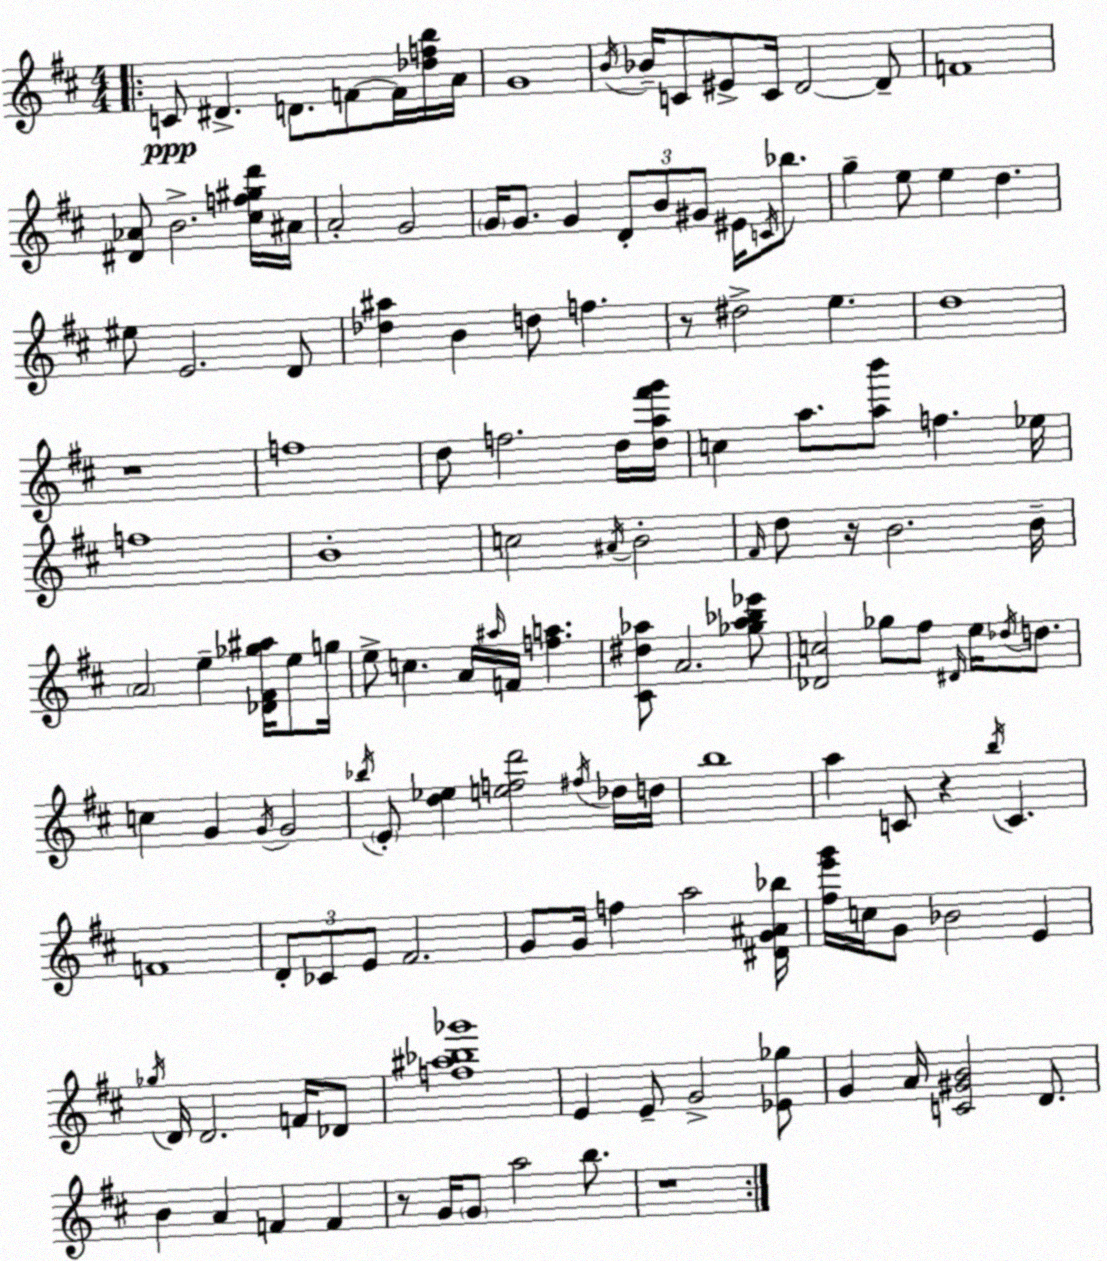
X:1
T:
M:4/4
L:1/8
K:D
|: !ppp!=C !accent!^D3 =D3/2 =F- =F/2 [_d=fb]/2 A/2 | G8 | {/B/2} !tenuto!_B/2 =C !accent!^E =C/2 D4- !tenuto!D | =F8 |
[^D_A] !accent!B6 [c=f^g=d']/2 ^A/2 | .A4 G4 | G/2 G3/2 G2 (3.D B ^G ^E/2 {/=C/2} _b3/2 | !tenuto!g2 e e2 d3 |
^e =E6 D | [_d^a]2 B2 =d =f3 | z !accent!^d4 e3 | d8 |
z8 | =f8 | d =f6 d/2 [da^f'g']/2 | =c2 a3/2 [ab'] =f3 _e/2 |
=f8 | .B8 | =c4 {/^A/2} .B4 | {F/2} d z/2 B6 !tenuto!B/2 |
A4 !tenuto!e2 [_DF_g^a]/2 e =g/2 | !accent!e =c3 A/2 {^a/2} =F/2 [=f=a]3 | [C^d_a] =A6 [_g_a_b_e'] | [_D=c]4 _g f {^D/2} e/2 {/_d/2} =d3/2 |
=c2 G2 {/G/2} G4 | {/_b/2} .E [d_e]2 [=e=fd']4 {/^f/2} _d/2 =d/2 | b8 | a2 =C z2 {/b/2} =C3 |
=F8 | (3.D _C E F6 | G G/2 =f2 a4 [^DG^A_b]/2 | [fe'g']/2 =c/2 G _B4 E2 |
{/_g/2} D/2 D6 =F/2 _D | [=f^a_b_g']8 | E2 !tenuto!E !accent!G4 [_E_g] | G2 A/2 [=C^GB]4 D3/2 |
B2 A2 =F2 =F2 | z G/2 G a4 b3/2 | z8 :|